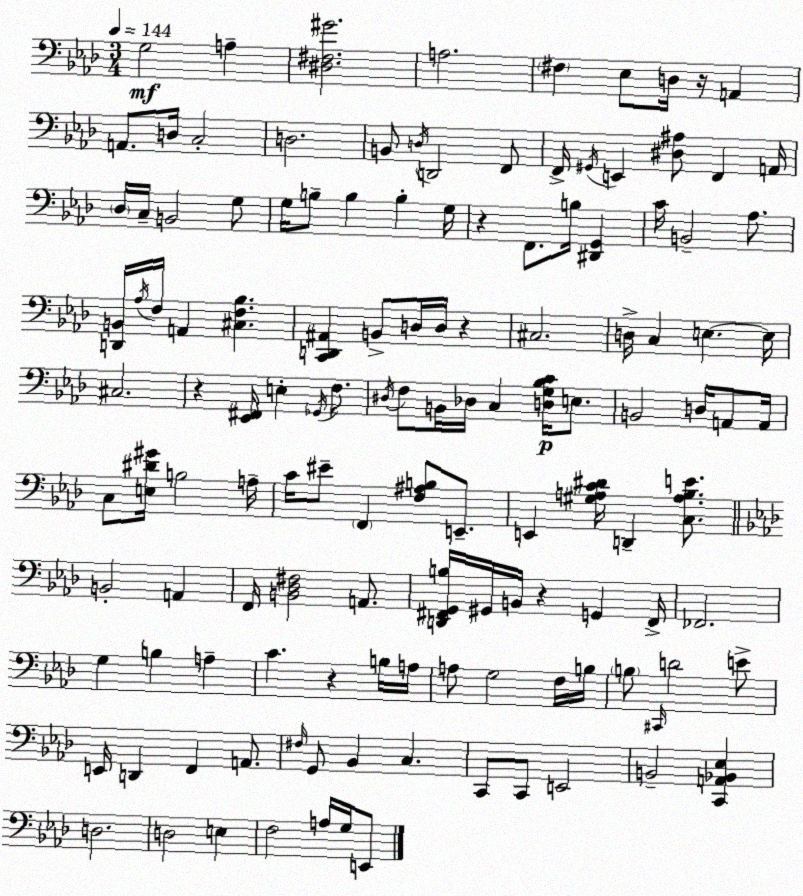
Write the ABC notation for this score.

X:1
T:
M:3/4
L:1/8
Q:1/4=144
K:Ab clef=bass
!mf!G,4 !tenuto!=A,2 | [^D,^F,^G]6 | =A,6 | ^F,2 E, =D,/2 z/2 =A,,2 |
=A,,3/2 =D,/2 .C,4 | =D,6 | =B,, {/=D,/2} =D,,4 F,, | !accent!F,,/2 {/^G,,/2} =E,,2 [^D,^A,] F,,2 =A,,/2 |
D,/2 !tenuto!C,/2 =B,,4 G, | G,/2 !tenuto!=B, =B,2 .=B,2 G,/2 | z2 F,,3/2 =B,/2 [^D,,G,,]2 | C/2 !tenuto!=B,,4 A,3/2 |
[=D,,=B,,]/2 {/A,/2} F,/2 =A,,2 [^C,F,_B,]3 | [C,,=D,,^A,,]2 !accent!=B,, =D,/2 =D,/2 z2 | ^C,6 | !accent!=D,/2 C,2 =E,3- =E,/2 |
^C,6 | z2 [E,,^F,,]/2 .=E,2 {/_G,,/2} =F,3/2 | {/^D,/2} F, =B,,/2 _D,/2 C,2 !p![=D,G,_B,C]/2 =E,3/2 | =B,,4 =D,/2 =A,, =A,,/2 |
C, [=E,^D^G]/2 =B,4 !tenuto!=A,/2 | C/2 !tenuto!^E F,,2 [F,^A,=B,] !tenuto!=E,,3/2 | =E,,2 [^G,=A,C^D]/2 !tenuto!=D,,2 [C,=A,B,=E]3/2 ||
K:Ab clef=bass
.=B,,4 =A,,2 | F,,/2 [=B,,D,^F,]4 =A,,3/2 | [=D,,^F,,G,,=B,]/2 ^G,,/2 =B,,/2 z2 =G,,2 !accent!^F,,/2 | _F,,6 |
G,2 =B,2 !tenuto!=A,2 | C3 z2 =B,/2 =A,/2 | =A, G,4 F,/2 =B,/2 | =B, {^C,,/2} =D4 !accent!=E |
=E,,/2 =D,,2 F,,2 =A,,3/2 | {^F,/2} G,, B,,2 C,3 | C,, C,, =E,,4 | !tenuto!=B,,4 [C,,=A,,_B,,E,]2 |
=D,6 | =D,4 =E,2 | F,4 =A,/2 G,/2 =E,, |]